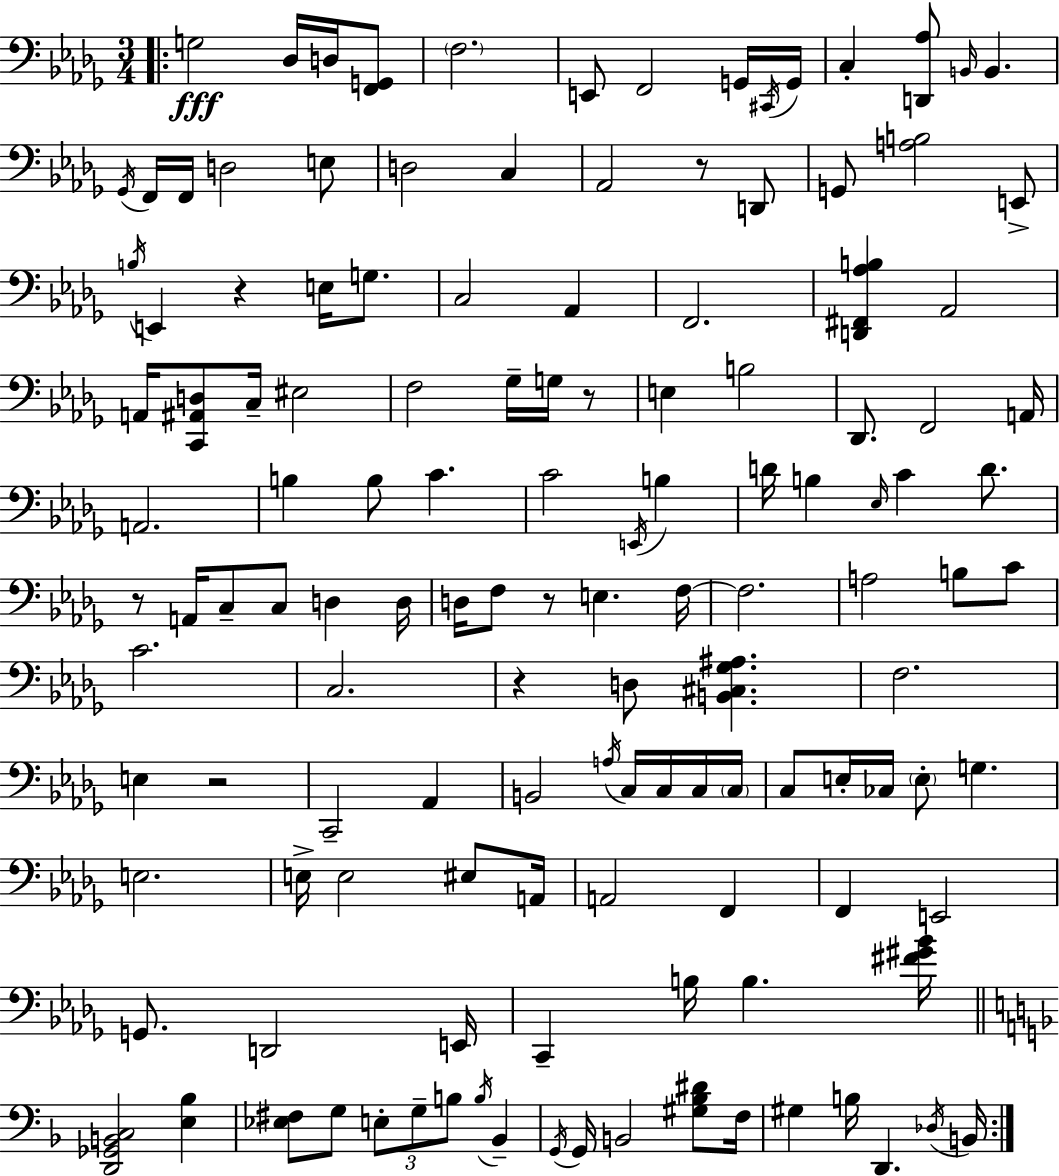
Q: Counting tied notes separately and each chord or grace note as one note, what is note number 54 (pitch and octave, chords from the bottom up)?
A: B3